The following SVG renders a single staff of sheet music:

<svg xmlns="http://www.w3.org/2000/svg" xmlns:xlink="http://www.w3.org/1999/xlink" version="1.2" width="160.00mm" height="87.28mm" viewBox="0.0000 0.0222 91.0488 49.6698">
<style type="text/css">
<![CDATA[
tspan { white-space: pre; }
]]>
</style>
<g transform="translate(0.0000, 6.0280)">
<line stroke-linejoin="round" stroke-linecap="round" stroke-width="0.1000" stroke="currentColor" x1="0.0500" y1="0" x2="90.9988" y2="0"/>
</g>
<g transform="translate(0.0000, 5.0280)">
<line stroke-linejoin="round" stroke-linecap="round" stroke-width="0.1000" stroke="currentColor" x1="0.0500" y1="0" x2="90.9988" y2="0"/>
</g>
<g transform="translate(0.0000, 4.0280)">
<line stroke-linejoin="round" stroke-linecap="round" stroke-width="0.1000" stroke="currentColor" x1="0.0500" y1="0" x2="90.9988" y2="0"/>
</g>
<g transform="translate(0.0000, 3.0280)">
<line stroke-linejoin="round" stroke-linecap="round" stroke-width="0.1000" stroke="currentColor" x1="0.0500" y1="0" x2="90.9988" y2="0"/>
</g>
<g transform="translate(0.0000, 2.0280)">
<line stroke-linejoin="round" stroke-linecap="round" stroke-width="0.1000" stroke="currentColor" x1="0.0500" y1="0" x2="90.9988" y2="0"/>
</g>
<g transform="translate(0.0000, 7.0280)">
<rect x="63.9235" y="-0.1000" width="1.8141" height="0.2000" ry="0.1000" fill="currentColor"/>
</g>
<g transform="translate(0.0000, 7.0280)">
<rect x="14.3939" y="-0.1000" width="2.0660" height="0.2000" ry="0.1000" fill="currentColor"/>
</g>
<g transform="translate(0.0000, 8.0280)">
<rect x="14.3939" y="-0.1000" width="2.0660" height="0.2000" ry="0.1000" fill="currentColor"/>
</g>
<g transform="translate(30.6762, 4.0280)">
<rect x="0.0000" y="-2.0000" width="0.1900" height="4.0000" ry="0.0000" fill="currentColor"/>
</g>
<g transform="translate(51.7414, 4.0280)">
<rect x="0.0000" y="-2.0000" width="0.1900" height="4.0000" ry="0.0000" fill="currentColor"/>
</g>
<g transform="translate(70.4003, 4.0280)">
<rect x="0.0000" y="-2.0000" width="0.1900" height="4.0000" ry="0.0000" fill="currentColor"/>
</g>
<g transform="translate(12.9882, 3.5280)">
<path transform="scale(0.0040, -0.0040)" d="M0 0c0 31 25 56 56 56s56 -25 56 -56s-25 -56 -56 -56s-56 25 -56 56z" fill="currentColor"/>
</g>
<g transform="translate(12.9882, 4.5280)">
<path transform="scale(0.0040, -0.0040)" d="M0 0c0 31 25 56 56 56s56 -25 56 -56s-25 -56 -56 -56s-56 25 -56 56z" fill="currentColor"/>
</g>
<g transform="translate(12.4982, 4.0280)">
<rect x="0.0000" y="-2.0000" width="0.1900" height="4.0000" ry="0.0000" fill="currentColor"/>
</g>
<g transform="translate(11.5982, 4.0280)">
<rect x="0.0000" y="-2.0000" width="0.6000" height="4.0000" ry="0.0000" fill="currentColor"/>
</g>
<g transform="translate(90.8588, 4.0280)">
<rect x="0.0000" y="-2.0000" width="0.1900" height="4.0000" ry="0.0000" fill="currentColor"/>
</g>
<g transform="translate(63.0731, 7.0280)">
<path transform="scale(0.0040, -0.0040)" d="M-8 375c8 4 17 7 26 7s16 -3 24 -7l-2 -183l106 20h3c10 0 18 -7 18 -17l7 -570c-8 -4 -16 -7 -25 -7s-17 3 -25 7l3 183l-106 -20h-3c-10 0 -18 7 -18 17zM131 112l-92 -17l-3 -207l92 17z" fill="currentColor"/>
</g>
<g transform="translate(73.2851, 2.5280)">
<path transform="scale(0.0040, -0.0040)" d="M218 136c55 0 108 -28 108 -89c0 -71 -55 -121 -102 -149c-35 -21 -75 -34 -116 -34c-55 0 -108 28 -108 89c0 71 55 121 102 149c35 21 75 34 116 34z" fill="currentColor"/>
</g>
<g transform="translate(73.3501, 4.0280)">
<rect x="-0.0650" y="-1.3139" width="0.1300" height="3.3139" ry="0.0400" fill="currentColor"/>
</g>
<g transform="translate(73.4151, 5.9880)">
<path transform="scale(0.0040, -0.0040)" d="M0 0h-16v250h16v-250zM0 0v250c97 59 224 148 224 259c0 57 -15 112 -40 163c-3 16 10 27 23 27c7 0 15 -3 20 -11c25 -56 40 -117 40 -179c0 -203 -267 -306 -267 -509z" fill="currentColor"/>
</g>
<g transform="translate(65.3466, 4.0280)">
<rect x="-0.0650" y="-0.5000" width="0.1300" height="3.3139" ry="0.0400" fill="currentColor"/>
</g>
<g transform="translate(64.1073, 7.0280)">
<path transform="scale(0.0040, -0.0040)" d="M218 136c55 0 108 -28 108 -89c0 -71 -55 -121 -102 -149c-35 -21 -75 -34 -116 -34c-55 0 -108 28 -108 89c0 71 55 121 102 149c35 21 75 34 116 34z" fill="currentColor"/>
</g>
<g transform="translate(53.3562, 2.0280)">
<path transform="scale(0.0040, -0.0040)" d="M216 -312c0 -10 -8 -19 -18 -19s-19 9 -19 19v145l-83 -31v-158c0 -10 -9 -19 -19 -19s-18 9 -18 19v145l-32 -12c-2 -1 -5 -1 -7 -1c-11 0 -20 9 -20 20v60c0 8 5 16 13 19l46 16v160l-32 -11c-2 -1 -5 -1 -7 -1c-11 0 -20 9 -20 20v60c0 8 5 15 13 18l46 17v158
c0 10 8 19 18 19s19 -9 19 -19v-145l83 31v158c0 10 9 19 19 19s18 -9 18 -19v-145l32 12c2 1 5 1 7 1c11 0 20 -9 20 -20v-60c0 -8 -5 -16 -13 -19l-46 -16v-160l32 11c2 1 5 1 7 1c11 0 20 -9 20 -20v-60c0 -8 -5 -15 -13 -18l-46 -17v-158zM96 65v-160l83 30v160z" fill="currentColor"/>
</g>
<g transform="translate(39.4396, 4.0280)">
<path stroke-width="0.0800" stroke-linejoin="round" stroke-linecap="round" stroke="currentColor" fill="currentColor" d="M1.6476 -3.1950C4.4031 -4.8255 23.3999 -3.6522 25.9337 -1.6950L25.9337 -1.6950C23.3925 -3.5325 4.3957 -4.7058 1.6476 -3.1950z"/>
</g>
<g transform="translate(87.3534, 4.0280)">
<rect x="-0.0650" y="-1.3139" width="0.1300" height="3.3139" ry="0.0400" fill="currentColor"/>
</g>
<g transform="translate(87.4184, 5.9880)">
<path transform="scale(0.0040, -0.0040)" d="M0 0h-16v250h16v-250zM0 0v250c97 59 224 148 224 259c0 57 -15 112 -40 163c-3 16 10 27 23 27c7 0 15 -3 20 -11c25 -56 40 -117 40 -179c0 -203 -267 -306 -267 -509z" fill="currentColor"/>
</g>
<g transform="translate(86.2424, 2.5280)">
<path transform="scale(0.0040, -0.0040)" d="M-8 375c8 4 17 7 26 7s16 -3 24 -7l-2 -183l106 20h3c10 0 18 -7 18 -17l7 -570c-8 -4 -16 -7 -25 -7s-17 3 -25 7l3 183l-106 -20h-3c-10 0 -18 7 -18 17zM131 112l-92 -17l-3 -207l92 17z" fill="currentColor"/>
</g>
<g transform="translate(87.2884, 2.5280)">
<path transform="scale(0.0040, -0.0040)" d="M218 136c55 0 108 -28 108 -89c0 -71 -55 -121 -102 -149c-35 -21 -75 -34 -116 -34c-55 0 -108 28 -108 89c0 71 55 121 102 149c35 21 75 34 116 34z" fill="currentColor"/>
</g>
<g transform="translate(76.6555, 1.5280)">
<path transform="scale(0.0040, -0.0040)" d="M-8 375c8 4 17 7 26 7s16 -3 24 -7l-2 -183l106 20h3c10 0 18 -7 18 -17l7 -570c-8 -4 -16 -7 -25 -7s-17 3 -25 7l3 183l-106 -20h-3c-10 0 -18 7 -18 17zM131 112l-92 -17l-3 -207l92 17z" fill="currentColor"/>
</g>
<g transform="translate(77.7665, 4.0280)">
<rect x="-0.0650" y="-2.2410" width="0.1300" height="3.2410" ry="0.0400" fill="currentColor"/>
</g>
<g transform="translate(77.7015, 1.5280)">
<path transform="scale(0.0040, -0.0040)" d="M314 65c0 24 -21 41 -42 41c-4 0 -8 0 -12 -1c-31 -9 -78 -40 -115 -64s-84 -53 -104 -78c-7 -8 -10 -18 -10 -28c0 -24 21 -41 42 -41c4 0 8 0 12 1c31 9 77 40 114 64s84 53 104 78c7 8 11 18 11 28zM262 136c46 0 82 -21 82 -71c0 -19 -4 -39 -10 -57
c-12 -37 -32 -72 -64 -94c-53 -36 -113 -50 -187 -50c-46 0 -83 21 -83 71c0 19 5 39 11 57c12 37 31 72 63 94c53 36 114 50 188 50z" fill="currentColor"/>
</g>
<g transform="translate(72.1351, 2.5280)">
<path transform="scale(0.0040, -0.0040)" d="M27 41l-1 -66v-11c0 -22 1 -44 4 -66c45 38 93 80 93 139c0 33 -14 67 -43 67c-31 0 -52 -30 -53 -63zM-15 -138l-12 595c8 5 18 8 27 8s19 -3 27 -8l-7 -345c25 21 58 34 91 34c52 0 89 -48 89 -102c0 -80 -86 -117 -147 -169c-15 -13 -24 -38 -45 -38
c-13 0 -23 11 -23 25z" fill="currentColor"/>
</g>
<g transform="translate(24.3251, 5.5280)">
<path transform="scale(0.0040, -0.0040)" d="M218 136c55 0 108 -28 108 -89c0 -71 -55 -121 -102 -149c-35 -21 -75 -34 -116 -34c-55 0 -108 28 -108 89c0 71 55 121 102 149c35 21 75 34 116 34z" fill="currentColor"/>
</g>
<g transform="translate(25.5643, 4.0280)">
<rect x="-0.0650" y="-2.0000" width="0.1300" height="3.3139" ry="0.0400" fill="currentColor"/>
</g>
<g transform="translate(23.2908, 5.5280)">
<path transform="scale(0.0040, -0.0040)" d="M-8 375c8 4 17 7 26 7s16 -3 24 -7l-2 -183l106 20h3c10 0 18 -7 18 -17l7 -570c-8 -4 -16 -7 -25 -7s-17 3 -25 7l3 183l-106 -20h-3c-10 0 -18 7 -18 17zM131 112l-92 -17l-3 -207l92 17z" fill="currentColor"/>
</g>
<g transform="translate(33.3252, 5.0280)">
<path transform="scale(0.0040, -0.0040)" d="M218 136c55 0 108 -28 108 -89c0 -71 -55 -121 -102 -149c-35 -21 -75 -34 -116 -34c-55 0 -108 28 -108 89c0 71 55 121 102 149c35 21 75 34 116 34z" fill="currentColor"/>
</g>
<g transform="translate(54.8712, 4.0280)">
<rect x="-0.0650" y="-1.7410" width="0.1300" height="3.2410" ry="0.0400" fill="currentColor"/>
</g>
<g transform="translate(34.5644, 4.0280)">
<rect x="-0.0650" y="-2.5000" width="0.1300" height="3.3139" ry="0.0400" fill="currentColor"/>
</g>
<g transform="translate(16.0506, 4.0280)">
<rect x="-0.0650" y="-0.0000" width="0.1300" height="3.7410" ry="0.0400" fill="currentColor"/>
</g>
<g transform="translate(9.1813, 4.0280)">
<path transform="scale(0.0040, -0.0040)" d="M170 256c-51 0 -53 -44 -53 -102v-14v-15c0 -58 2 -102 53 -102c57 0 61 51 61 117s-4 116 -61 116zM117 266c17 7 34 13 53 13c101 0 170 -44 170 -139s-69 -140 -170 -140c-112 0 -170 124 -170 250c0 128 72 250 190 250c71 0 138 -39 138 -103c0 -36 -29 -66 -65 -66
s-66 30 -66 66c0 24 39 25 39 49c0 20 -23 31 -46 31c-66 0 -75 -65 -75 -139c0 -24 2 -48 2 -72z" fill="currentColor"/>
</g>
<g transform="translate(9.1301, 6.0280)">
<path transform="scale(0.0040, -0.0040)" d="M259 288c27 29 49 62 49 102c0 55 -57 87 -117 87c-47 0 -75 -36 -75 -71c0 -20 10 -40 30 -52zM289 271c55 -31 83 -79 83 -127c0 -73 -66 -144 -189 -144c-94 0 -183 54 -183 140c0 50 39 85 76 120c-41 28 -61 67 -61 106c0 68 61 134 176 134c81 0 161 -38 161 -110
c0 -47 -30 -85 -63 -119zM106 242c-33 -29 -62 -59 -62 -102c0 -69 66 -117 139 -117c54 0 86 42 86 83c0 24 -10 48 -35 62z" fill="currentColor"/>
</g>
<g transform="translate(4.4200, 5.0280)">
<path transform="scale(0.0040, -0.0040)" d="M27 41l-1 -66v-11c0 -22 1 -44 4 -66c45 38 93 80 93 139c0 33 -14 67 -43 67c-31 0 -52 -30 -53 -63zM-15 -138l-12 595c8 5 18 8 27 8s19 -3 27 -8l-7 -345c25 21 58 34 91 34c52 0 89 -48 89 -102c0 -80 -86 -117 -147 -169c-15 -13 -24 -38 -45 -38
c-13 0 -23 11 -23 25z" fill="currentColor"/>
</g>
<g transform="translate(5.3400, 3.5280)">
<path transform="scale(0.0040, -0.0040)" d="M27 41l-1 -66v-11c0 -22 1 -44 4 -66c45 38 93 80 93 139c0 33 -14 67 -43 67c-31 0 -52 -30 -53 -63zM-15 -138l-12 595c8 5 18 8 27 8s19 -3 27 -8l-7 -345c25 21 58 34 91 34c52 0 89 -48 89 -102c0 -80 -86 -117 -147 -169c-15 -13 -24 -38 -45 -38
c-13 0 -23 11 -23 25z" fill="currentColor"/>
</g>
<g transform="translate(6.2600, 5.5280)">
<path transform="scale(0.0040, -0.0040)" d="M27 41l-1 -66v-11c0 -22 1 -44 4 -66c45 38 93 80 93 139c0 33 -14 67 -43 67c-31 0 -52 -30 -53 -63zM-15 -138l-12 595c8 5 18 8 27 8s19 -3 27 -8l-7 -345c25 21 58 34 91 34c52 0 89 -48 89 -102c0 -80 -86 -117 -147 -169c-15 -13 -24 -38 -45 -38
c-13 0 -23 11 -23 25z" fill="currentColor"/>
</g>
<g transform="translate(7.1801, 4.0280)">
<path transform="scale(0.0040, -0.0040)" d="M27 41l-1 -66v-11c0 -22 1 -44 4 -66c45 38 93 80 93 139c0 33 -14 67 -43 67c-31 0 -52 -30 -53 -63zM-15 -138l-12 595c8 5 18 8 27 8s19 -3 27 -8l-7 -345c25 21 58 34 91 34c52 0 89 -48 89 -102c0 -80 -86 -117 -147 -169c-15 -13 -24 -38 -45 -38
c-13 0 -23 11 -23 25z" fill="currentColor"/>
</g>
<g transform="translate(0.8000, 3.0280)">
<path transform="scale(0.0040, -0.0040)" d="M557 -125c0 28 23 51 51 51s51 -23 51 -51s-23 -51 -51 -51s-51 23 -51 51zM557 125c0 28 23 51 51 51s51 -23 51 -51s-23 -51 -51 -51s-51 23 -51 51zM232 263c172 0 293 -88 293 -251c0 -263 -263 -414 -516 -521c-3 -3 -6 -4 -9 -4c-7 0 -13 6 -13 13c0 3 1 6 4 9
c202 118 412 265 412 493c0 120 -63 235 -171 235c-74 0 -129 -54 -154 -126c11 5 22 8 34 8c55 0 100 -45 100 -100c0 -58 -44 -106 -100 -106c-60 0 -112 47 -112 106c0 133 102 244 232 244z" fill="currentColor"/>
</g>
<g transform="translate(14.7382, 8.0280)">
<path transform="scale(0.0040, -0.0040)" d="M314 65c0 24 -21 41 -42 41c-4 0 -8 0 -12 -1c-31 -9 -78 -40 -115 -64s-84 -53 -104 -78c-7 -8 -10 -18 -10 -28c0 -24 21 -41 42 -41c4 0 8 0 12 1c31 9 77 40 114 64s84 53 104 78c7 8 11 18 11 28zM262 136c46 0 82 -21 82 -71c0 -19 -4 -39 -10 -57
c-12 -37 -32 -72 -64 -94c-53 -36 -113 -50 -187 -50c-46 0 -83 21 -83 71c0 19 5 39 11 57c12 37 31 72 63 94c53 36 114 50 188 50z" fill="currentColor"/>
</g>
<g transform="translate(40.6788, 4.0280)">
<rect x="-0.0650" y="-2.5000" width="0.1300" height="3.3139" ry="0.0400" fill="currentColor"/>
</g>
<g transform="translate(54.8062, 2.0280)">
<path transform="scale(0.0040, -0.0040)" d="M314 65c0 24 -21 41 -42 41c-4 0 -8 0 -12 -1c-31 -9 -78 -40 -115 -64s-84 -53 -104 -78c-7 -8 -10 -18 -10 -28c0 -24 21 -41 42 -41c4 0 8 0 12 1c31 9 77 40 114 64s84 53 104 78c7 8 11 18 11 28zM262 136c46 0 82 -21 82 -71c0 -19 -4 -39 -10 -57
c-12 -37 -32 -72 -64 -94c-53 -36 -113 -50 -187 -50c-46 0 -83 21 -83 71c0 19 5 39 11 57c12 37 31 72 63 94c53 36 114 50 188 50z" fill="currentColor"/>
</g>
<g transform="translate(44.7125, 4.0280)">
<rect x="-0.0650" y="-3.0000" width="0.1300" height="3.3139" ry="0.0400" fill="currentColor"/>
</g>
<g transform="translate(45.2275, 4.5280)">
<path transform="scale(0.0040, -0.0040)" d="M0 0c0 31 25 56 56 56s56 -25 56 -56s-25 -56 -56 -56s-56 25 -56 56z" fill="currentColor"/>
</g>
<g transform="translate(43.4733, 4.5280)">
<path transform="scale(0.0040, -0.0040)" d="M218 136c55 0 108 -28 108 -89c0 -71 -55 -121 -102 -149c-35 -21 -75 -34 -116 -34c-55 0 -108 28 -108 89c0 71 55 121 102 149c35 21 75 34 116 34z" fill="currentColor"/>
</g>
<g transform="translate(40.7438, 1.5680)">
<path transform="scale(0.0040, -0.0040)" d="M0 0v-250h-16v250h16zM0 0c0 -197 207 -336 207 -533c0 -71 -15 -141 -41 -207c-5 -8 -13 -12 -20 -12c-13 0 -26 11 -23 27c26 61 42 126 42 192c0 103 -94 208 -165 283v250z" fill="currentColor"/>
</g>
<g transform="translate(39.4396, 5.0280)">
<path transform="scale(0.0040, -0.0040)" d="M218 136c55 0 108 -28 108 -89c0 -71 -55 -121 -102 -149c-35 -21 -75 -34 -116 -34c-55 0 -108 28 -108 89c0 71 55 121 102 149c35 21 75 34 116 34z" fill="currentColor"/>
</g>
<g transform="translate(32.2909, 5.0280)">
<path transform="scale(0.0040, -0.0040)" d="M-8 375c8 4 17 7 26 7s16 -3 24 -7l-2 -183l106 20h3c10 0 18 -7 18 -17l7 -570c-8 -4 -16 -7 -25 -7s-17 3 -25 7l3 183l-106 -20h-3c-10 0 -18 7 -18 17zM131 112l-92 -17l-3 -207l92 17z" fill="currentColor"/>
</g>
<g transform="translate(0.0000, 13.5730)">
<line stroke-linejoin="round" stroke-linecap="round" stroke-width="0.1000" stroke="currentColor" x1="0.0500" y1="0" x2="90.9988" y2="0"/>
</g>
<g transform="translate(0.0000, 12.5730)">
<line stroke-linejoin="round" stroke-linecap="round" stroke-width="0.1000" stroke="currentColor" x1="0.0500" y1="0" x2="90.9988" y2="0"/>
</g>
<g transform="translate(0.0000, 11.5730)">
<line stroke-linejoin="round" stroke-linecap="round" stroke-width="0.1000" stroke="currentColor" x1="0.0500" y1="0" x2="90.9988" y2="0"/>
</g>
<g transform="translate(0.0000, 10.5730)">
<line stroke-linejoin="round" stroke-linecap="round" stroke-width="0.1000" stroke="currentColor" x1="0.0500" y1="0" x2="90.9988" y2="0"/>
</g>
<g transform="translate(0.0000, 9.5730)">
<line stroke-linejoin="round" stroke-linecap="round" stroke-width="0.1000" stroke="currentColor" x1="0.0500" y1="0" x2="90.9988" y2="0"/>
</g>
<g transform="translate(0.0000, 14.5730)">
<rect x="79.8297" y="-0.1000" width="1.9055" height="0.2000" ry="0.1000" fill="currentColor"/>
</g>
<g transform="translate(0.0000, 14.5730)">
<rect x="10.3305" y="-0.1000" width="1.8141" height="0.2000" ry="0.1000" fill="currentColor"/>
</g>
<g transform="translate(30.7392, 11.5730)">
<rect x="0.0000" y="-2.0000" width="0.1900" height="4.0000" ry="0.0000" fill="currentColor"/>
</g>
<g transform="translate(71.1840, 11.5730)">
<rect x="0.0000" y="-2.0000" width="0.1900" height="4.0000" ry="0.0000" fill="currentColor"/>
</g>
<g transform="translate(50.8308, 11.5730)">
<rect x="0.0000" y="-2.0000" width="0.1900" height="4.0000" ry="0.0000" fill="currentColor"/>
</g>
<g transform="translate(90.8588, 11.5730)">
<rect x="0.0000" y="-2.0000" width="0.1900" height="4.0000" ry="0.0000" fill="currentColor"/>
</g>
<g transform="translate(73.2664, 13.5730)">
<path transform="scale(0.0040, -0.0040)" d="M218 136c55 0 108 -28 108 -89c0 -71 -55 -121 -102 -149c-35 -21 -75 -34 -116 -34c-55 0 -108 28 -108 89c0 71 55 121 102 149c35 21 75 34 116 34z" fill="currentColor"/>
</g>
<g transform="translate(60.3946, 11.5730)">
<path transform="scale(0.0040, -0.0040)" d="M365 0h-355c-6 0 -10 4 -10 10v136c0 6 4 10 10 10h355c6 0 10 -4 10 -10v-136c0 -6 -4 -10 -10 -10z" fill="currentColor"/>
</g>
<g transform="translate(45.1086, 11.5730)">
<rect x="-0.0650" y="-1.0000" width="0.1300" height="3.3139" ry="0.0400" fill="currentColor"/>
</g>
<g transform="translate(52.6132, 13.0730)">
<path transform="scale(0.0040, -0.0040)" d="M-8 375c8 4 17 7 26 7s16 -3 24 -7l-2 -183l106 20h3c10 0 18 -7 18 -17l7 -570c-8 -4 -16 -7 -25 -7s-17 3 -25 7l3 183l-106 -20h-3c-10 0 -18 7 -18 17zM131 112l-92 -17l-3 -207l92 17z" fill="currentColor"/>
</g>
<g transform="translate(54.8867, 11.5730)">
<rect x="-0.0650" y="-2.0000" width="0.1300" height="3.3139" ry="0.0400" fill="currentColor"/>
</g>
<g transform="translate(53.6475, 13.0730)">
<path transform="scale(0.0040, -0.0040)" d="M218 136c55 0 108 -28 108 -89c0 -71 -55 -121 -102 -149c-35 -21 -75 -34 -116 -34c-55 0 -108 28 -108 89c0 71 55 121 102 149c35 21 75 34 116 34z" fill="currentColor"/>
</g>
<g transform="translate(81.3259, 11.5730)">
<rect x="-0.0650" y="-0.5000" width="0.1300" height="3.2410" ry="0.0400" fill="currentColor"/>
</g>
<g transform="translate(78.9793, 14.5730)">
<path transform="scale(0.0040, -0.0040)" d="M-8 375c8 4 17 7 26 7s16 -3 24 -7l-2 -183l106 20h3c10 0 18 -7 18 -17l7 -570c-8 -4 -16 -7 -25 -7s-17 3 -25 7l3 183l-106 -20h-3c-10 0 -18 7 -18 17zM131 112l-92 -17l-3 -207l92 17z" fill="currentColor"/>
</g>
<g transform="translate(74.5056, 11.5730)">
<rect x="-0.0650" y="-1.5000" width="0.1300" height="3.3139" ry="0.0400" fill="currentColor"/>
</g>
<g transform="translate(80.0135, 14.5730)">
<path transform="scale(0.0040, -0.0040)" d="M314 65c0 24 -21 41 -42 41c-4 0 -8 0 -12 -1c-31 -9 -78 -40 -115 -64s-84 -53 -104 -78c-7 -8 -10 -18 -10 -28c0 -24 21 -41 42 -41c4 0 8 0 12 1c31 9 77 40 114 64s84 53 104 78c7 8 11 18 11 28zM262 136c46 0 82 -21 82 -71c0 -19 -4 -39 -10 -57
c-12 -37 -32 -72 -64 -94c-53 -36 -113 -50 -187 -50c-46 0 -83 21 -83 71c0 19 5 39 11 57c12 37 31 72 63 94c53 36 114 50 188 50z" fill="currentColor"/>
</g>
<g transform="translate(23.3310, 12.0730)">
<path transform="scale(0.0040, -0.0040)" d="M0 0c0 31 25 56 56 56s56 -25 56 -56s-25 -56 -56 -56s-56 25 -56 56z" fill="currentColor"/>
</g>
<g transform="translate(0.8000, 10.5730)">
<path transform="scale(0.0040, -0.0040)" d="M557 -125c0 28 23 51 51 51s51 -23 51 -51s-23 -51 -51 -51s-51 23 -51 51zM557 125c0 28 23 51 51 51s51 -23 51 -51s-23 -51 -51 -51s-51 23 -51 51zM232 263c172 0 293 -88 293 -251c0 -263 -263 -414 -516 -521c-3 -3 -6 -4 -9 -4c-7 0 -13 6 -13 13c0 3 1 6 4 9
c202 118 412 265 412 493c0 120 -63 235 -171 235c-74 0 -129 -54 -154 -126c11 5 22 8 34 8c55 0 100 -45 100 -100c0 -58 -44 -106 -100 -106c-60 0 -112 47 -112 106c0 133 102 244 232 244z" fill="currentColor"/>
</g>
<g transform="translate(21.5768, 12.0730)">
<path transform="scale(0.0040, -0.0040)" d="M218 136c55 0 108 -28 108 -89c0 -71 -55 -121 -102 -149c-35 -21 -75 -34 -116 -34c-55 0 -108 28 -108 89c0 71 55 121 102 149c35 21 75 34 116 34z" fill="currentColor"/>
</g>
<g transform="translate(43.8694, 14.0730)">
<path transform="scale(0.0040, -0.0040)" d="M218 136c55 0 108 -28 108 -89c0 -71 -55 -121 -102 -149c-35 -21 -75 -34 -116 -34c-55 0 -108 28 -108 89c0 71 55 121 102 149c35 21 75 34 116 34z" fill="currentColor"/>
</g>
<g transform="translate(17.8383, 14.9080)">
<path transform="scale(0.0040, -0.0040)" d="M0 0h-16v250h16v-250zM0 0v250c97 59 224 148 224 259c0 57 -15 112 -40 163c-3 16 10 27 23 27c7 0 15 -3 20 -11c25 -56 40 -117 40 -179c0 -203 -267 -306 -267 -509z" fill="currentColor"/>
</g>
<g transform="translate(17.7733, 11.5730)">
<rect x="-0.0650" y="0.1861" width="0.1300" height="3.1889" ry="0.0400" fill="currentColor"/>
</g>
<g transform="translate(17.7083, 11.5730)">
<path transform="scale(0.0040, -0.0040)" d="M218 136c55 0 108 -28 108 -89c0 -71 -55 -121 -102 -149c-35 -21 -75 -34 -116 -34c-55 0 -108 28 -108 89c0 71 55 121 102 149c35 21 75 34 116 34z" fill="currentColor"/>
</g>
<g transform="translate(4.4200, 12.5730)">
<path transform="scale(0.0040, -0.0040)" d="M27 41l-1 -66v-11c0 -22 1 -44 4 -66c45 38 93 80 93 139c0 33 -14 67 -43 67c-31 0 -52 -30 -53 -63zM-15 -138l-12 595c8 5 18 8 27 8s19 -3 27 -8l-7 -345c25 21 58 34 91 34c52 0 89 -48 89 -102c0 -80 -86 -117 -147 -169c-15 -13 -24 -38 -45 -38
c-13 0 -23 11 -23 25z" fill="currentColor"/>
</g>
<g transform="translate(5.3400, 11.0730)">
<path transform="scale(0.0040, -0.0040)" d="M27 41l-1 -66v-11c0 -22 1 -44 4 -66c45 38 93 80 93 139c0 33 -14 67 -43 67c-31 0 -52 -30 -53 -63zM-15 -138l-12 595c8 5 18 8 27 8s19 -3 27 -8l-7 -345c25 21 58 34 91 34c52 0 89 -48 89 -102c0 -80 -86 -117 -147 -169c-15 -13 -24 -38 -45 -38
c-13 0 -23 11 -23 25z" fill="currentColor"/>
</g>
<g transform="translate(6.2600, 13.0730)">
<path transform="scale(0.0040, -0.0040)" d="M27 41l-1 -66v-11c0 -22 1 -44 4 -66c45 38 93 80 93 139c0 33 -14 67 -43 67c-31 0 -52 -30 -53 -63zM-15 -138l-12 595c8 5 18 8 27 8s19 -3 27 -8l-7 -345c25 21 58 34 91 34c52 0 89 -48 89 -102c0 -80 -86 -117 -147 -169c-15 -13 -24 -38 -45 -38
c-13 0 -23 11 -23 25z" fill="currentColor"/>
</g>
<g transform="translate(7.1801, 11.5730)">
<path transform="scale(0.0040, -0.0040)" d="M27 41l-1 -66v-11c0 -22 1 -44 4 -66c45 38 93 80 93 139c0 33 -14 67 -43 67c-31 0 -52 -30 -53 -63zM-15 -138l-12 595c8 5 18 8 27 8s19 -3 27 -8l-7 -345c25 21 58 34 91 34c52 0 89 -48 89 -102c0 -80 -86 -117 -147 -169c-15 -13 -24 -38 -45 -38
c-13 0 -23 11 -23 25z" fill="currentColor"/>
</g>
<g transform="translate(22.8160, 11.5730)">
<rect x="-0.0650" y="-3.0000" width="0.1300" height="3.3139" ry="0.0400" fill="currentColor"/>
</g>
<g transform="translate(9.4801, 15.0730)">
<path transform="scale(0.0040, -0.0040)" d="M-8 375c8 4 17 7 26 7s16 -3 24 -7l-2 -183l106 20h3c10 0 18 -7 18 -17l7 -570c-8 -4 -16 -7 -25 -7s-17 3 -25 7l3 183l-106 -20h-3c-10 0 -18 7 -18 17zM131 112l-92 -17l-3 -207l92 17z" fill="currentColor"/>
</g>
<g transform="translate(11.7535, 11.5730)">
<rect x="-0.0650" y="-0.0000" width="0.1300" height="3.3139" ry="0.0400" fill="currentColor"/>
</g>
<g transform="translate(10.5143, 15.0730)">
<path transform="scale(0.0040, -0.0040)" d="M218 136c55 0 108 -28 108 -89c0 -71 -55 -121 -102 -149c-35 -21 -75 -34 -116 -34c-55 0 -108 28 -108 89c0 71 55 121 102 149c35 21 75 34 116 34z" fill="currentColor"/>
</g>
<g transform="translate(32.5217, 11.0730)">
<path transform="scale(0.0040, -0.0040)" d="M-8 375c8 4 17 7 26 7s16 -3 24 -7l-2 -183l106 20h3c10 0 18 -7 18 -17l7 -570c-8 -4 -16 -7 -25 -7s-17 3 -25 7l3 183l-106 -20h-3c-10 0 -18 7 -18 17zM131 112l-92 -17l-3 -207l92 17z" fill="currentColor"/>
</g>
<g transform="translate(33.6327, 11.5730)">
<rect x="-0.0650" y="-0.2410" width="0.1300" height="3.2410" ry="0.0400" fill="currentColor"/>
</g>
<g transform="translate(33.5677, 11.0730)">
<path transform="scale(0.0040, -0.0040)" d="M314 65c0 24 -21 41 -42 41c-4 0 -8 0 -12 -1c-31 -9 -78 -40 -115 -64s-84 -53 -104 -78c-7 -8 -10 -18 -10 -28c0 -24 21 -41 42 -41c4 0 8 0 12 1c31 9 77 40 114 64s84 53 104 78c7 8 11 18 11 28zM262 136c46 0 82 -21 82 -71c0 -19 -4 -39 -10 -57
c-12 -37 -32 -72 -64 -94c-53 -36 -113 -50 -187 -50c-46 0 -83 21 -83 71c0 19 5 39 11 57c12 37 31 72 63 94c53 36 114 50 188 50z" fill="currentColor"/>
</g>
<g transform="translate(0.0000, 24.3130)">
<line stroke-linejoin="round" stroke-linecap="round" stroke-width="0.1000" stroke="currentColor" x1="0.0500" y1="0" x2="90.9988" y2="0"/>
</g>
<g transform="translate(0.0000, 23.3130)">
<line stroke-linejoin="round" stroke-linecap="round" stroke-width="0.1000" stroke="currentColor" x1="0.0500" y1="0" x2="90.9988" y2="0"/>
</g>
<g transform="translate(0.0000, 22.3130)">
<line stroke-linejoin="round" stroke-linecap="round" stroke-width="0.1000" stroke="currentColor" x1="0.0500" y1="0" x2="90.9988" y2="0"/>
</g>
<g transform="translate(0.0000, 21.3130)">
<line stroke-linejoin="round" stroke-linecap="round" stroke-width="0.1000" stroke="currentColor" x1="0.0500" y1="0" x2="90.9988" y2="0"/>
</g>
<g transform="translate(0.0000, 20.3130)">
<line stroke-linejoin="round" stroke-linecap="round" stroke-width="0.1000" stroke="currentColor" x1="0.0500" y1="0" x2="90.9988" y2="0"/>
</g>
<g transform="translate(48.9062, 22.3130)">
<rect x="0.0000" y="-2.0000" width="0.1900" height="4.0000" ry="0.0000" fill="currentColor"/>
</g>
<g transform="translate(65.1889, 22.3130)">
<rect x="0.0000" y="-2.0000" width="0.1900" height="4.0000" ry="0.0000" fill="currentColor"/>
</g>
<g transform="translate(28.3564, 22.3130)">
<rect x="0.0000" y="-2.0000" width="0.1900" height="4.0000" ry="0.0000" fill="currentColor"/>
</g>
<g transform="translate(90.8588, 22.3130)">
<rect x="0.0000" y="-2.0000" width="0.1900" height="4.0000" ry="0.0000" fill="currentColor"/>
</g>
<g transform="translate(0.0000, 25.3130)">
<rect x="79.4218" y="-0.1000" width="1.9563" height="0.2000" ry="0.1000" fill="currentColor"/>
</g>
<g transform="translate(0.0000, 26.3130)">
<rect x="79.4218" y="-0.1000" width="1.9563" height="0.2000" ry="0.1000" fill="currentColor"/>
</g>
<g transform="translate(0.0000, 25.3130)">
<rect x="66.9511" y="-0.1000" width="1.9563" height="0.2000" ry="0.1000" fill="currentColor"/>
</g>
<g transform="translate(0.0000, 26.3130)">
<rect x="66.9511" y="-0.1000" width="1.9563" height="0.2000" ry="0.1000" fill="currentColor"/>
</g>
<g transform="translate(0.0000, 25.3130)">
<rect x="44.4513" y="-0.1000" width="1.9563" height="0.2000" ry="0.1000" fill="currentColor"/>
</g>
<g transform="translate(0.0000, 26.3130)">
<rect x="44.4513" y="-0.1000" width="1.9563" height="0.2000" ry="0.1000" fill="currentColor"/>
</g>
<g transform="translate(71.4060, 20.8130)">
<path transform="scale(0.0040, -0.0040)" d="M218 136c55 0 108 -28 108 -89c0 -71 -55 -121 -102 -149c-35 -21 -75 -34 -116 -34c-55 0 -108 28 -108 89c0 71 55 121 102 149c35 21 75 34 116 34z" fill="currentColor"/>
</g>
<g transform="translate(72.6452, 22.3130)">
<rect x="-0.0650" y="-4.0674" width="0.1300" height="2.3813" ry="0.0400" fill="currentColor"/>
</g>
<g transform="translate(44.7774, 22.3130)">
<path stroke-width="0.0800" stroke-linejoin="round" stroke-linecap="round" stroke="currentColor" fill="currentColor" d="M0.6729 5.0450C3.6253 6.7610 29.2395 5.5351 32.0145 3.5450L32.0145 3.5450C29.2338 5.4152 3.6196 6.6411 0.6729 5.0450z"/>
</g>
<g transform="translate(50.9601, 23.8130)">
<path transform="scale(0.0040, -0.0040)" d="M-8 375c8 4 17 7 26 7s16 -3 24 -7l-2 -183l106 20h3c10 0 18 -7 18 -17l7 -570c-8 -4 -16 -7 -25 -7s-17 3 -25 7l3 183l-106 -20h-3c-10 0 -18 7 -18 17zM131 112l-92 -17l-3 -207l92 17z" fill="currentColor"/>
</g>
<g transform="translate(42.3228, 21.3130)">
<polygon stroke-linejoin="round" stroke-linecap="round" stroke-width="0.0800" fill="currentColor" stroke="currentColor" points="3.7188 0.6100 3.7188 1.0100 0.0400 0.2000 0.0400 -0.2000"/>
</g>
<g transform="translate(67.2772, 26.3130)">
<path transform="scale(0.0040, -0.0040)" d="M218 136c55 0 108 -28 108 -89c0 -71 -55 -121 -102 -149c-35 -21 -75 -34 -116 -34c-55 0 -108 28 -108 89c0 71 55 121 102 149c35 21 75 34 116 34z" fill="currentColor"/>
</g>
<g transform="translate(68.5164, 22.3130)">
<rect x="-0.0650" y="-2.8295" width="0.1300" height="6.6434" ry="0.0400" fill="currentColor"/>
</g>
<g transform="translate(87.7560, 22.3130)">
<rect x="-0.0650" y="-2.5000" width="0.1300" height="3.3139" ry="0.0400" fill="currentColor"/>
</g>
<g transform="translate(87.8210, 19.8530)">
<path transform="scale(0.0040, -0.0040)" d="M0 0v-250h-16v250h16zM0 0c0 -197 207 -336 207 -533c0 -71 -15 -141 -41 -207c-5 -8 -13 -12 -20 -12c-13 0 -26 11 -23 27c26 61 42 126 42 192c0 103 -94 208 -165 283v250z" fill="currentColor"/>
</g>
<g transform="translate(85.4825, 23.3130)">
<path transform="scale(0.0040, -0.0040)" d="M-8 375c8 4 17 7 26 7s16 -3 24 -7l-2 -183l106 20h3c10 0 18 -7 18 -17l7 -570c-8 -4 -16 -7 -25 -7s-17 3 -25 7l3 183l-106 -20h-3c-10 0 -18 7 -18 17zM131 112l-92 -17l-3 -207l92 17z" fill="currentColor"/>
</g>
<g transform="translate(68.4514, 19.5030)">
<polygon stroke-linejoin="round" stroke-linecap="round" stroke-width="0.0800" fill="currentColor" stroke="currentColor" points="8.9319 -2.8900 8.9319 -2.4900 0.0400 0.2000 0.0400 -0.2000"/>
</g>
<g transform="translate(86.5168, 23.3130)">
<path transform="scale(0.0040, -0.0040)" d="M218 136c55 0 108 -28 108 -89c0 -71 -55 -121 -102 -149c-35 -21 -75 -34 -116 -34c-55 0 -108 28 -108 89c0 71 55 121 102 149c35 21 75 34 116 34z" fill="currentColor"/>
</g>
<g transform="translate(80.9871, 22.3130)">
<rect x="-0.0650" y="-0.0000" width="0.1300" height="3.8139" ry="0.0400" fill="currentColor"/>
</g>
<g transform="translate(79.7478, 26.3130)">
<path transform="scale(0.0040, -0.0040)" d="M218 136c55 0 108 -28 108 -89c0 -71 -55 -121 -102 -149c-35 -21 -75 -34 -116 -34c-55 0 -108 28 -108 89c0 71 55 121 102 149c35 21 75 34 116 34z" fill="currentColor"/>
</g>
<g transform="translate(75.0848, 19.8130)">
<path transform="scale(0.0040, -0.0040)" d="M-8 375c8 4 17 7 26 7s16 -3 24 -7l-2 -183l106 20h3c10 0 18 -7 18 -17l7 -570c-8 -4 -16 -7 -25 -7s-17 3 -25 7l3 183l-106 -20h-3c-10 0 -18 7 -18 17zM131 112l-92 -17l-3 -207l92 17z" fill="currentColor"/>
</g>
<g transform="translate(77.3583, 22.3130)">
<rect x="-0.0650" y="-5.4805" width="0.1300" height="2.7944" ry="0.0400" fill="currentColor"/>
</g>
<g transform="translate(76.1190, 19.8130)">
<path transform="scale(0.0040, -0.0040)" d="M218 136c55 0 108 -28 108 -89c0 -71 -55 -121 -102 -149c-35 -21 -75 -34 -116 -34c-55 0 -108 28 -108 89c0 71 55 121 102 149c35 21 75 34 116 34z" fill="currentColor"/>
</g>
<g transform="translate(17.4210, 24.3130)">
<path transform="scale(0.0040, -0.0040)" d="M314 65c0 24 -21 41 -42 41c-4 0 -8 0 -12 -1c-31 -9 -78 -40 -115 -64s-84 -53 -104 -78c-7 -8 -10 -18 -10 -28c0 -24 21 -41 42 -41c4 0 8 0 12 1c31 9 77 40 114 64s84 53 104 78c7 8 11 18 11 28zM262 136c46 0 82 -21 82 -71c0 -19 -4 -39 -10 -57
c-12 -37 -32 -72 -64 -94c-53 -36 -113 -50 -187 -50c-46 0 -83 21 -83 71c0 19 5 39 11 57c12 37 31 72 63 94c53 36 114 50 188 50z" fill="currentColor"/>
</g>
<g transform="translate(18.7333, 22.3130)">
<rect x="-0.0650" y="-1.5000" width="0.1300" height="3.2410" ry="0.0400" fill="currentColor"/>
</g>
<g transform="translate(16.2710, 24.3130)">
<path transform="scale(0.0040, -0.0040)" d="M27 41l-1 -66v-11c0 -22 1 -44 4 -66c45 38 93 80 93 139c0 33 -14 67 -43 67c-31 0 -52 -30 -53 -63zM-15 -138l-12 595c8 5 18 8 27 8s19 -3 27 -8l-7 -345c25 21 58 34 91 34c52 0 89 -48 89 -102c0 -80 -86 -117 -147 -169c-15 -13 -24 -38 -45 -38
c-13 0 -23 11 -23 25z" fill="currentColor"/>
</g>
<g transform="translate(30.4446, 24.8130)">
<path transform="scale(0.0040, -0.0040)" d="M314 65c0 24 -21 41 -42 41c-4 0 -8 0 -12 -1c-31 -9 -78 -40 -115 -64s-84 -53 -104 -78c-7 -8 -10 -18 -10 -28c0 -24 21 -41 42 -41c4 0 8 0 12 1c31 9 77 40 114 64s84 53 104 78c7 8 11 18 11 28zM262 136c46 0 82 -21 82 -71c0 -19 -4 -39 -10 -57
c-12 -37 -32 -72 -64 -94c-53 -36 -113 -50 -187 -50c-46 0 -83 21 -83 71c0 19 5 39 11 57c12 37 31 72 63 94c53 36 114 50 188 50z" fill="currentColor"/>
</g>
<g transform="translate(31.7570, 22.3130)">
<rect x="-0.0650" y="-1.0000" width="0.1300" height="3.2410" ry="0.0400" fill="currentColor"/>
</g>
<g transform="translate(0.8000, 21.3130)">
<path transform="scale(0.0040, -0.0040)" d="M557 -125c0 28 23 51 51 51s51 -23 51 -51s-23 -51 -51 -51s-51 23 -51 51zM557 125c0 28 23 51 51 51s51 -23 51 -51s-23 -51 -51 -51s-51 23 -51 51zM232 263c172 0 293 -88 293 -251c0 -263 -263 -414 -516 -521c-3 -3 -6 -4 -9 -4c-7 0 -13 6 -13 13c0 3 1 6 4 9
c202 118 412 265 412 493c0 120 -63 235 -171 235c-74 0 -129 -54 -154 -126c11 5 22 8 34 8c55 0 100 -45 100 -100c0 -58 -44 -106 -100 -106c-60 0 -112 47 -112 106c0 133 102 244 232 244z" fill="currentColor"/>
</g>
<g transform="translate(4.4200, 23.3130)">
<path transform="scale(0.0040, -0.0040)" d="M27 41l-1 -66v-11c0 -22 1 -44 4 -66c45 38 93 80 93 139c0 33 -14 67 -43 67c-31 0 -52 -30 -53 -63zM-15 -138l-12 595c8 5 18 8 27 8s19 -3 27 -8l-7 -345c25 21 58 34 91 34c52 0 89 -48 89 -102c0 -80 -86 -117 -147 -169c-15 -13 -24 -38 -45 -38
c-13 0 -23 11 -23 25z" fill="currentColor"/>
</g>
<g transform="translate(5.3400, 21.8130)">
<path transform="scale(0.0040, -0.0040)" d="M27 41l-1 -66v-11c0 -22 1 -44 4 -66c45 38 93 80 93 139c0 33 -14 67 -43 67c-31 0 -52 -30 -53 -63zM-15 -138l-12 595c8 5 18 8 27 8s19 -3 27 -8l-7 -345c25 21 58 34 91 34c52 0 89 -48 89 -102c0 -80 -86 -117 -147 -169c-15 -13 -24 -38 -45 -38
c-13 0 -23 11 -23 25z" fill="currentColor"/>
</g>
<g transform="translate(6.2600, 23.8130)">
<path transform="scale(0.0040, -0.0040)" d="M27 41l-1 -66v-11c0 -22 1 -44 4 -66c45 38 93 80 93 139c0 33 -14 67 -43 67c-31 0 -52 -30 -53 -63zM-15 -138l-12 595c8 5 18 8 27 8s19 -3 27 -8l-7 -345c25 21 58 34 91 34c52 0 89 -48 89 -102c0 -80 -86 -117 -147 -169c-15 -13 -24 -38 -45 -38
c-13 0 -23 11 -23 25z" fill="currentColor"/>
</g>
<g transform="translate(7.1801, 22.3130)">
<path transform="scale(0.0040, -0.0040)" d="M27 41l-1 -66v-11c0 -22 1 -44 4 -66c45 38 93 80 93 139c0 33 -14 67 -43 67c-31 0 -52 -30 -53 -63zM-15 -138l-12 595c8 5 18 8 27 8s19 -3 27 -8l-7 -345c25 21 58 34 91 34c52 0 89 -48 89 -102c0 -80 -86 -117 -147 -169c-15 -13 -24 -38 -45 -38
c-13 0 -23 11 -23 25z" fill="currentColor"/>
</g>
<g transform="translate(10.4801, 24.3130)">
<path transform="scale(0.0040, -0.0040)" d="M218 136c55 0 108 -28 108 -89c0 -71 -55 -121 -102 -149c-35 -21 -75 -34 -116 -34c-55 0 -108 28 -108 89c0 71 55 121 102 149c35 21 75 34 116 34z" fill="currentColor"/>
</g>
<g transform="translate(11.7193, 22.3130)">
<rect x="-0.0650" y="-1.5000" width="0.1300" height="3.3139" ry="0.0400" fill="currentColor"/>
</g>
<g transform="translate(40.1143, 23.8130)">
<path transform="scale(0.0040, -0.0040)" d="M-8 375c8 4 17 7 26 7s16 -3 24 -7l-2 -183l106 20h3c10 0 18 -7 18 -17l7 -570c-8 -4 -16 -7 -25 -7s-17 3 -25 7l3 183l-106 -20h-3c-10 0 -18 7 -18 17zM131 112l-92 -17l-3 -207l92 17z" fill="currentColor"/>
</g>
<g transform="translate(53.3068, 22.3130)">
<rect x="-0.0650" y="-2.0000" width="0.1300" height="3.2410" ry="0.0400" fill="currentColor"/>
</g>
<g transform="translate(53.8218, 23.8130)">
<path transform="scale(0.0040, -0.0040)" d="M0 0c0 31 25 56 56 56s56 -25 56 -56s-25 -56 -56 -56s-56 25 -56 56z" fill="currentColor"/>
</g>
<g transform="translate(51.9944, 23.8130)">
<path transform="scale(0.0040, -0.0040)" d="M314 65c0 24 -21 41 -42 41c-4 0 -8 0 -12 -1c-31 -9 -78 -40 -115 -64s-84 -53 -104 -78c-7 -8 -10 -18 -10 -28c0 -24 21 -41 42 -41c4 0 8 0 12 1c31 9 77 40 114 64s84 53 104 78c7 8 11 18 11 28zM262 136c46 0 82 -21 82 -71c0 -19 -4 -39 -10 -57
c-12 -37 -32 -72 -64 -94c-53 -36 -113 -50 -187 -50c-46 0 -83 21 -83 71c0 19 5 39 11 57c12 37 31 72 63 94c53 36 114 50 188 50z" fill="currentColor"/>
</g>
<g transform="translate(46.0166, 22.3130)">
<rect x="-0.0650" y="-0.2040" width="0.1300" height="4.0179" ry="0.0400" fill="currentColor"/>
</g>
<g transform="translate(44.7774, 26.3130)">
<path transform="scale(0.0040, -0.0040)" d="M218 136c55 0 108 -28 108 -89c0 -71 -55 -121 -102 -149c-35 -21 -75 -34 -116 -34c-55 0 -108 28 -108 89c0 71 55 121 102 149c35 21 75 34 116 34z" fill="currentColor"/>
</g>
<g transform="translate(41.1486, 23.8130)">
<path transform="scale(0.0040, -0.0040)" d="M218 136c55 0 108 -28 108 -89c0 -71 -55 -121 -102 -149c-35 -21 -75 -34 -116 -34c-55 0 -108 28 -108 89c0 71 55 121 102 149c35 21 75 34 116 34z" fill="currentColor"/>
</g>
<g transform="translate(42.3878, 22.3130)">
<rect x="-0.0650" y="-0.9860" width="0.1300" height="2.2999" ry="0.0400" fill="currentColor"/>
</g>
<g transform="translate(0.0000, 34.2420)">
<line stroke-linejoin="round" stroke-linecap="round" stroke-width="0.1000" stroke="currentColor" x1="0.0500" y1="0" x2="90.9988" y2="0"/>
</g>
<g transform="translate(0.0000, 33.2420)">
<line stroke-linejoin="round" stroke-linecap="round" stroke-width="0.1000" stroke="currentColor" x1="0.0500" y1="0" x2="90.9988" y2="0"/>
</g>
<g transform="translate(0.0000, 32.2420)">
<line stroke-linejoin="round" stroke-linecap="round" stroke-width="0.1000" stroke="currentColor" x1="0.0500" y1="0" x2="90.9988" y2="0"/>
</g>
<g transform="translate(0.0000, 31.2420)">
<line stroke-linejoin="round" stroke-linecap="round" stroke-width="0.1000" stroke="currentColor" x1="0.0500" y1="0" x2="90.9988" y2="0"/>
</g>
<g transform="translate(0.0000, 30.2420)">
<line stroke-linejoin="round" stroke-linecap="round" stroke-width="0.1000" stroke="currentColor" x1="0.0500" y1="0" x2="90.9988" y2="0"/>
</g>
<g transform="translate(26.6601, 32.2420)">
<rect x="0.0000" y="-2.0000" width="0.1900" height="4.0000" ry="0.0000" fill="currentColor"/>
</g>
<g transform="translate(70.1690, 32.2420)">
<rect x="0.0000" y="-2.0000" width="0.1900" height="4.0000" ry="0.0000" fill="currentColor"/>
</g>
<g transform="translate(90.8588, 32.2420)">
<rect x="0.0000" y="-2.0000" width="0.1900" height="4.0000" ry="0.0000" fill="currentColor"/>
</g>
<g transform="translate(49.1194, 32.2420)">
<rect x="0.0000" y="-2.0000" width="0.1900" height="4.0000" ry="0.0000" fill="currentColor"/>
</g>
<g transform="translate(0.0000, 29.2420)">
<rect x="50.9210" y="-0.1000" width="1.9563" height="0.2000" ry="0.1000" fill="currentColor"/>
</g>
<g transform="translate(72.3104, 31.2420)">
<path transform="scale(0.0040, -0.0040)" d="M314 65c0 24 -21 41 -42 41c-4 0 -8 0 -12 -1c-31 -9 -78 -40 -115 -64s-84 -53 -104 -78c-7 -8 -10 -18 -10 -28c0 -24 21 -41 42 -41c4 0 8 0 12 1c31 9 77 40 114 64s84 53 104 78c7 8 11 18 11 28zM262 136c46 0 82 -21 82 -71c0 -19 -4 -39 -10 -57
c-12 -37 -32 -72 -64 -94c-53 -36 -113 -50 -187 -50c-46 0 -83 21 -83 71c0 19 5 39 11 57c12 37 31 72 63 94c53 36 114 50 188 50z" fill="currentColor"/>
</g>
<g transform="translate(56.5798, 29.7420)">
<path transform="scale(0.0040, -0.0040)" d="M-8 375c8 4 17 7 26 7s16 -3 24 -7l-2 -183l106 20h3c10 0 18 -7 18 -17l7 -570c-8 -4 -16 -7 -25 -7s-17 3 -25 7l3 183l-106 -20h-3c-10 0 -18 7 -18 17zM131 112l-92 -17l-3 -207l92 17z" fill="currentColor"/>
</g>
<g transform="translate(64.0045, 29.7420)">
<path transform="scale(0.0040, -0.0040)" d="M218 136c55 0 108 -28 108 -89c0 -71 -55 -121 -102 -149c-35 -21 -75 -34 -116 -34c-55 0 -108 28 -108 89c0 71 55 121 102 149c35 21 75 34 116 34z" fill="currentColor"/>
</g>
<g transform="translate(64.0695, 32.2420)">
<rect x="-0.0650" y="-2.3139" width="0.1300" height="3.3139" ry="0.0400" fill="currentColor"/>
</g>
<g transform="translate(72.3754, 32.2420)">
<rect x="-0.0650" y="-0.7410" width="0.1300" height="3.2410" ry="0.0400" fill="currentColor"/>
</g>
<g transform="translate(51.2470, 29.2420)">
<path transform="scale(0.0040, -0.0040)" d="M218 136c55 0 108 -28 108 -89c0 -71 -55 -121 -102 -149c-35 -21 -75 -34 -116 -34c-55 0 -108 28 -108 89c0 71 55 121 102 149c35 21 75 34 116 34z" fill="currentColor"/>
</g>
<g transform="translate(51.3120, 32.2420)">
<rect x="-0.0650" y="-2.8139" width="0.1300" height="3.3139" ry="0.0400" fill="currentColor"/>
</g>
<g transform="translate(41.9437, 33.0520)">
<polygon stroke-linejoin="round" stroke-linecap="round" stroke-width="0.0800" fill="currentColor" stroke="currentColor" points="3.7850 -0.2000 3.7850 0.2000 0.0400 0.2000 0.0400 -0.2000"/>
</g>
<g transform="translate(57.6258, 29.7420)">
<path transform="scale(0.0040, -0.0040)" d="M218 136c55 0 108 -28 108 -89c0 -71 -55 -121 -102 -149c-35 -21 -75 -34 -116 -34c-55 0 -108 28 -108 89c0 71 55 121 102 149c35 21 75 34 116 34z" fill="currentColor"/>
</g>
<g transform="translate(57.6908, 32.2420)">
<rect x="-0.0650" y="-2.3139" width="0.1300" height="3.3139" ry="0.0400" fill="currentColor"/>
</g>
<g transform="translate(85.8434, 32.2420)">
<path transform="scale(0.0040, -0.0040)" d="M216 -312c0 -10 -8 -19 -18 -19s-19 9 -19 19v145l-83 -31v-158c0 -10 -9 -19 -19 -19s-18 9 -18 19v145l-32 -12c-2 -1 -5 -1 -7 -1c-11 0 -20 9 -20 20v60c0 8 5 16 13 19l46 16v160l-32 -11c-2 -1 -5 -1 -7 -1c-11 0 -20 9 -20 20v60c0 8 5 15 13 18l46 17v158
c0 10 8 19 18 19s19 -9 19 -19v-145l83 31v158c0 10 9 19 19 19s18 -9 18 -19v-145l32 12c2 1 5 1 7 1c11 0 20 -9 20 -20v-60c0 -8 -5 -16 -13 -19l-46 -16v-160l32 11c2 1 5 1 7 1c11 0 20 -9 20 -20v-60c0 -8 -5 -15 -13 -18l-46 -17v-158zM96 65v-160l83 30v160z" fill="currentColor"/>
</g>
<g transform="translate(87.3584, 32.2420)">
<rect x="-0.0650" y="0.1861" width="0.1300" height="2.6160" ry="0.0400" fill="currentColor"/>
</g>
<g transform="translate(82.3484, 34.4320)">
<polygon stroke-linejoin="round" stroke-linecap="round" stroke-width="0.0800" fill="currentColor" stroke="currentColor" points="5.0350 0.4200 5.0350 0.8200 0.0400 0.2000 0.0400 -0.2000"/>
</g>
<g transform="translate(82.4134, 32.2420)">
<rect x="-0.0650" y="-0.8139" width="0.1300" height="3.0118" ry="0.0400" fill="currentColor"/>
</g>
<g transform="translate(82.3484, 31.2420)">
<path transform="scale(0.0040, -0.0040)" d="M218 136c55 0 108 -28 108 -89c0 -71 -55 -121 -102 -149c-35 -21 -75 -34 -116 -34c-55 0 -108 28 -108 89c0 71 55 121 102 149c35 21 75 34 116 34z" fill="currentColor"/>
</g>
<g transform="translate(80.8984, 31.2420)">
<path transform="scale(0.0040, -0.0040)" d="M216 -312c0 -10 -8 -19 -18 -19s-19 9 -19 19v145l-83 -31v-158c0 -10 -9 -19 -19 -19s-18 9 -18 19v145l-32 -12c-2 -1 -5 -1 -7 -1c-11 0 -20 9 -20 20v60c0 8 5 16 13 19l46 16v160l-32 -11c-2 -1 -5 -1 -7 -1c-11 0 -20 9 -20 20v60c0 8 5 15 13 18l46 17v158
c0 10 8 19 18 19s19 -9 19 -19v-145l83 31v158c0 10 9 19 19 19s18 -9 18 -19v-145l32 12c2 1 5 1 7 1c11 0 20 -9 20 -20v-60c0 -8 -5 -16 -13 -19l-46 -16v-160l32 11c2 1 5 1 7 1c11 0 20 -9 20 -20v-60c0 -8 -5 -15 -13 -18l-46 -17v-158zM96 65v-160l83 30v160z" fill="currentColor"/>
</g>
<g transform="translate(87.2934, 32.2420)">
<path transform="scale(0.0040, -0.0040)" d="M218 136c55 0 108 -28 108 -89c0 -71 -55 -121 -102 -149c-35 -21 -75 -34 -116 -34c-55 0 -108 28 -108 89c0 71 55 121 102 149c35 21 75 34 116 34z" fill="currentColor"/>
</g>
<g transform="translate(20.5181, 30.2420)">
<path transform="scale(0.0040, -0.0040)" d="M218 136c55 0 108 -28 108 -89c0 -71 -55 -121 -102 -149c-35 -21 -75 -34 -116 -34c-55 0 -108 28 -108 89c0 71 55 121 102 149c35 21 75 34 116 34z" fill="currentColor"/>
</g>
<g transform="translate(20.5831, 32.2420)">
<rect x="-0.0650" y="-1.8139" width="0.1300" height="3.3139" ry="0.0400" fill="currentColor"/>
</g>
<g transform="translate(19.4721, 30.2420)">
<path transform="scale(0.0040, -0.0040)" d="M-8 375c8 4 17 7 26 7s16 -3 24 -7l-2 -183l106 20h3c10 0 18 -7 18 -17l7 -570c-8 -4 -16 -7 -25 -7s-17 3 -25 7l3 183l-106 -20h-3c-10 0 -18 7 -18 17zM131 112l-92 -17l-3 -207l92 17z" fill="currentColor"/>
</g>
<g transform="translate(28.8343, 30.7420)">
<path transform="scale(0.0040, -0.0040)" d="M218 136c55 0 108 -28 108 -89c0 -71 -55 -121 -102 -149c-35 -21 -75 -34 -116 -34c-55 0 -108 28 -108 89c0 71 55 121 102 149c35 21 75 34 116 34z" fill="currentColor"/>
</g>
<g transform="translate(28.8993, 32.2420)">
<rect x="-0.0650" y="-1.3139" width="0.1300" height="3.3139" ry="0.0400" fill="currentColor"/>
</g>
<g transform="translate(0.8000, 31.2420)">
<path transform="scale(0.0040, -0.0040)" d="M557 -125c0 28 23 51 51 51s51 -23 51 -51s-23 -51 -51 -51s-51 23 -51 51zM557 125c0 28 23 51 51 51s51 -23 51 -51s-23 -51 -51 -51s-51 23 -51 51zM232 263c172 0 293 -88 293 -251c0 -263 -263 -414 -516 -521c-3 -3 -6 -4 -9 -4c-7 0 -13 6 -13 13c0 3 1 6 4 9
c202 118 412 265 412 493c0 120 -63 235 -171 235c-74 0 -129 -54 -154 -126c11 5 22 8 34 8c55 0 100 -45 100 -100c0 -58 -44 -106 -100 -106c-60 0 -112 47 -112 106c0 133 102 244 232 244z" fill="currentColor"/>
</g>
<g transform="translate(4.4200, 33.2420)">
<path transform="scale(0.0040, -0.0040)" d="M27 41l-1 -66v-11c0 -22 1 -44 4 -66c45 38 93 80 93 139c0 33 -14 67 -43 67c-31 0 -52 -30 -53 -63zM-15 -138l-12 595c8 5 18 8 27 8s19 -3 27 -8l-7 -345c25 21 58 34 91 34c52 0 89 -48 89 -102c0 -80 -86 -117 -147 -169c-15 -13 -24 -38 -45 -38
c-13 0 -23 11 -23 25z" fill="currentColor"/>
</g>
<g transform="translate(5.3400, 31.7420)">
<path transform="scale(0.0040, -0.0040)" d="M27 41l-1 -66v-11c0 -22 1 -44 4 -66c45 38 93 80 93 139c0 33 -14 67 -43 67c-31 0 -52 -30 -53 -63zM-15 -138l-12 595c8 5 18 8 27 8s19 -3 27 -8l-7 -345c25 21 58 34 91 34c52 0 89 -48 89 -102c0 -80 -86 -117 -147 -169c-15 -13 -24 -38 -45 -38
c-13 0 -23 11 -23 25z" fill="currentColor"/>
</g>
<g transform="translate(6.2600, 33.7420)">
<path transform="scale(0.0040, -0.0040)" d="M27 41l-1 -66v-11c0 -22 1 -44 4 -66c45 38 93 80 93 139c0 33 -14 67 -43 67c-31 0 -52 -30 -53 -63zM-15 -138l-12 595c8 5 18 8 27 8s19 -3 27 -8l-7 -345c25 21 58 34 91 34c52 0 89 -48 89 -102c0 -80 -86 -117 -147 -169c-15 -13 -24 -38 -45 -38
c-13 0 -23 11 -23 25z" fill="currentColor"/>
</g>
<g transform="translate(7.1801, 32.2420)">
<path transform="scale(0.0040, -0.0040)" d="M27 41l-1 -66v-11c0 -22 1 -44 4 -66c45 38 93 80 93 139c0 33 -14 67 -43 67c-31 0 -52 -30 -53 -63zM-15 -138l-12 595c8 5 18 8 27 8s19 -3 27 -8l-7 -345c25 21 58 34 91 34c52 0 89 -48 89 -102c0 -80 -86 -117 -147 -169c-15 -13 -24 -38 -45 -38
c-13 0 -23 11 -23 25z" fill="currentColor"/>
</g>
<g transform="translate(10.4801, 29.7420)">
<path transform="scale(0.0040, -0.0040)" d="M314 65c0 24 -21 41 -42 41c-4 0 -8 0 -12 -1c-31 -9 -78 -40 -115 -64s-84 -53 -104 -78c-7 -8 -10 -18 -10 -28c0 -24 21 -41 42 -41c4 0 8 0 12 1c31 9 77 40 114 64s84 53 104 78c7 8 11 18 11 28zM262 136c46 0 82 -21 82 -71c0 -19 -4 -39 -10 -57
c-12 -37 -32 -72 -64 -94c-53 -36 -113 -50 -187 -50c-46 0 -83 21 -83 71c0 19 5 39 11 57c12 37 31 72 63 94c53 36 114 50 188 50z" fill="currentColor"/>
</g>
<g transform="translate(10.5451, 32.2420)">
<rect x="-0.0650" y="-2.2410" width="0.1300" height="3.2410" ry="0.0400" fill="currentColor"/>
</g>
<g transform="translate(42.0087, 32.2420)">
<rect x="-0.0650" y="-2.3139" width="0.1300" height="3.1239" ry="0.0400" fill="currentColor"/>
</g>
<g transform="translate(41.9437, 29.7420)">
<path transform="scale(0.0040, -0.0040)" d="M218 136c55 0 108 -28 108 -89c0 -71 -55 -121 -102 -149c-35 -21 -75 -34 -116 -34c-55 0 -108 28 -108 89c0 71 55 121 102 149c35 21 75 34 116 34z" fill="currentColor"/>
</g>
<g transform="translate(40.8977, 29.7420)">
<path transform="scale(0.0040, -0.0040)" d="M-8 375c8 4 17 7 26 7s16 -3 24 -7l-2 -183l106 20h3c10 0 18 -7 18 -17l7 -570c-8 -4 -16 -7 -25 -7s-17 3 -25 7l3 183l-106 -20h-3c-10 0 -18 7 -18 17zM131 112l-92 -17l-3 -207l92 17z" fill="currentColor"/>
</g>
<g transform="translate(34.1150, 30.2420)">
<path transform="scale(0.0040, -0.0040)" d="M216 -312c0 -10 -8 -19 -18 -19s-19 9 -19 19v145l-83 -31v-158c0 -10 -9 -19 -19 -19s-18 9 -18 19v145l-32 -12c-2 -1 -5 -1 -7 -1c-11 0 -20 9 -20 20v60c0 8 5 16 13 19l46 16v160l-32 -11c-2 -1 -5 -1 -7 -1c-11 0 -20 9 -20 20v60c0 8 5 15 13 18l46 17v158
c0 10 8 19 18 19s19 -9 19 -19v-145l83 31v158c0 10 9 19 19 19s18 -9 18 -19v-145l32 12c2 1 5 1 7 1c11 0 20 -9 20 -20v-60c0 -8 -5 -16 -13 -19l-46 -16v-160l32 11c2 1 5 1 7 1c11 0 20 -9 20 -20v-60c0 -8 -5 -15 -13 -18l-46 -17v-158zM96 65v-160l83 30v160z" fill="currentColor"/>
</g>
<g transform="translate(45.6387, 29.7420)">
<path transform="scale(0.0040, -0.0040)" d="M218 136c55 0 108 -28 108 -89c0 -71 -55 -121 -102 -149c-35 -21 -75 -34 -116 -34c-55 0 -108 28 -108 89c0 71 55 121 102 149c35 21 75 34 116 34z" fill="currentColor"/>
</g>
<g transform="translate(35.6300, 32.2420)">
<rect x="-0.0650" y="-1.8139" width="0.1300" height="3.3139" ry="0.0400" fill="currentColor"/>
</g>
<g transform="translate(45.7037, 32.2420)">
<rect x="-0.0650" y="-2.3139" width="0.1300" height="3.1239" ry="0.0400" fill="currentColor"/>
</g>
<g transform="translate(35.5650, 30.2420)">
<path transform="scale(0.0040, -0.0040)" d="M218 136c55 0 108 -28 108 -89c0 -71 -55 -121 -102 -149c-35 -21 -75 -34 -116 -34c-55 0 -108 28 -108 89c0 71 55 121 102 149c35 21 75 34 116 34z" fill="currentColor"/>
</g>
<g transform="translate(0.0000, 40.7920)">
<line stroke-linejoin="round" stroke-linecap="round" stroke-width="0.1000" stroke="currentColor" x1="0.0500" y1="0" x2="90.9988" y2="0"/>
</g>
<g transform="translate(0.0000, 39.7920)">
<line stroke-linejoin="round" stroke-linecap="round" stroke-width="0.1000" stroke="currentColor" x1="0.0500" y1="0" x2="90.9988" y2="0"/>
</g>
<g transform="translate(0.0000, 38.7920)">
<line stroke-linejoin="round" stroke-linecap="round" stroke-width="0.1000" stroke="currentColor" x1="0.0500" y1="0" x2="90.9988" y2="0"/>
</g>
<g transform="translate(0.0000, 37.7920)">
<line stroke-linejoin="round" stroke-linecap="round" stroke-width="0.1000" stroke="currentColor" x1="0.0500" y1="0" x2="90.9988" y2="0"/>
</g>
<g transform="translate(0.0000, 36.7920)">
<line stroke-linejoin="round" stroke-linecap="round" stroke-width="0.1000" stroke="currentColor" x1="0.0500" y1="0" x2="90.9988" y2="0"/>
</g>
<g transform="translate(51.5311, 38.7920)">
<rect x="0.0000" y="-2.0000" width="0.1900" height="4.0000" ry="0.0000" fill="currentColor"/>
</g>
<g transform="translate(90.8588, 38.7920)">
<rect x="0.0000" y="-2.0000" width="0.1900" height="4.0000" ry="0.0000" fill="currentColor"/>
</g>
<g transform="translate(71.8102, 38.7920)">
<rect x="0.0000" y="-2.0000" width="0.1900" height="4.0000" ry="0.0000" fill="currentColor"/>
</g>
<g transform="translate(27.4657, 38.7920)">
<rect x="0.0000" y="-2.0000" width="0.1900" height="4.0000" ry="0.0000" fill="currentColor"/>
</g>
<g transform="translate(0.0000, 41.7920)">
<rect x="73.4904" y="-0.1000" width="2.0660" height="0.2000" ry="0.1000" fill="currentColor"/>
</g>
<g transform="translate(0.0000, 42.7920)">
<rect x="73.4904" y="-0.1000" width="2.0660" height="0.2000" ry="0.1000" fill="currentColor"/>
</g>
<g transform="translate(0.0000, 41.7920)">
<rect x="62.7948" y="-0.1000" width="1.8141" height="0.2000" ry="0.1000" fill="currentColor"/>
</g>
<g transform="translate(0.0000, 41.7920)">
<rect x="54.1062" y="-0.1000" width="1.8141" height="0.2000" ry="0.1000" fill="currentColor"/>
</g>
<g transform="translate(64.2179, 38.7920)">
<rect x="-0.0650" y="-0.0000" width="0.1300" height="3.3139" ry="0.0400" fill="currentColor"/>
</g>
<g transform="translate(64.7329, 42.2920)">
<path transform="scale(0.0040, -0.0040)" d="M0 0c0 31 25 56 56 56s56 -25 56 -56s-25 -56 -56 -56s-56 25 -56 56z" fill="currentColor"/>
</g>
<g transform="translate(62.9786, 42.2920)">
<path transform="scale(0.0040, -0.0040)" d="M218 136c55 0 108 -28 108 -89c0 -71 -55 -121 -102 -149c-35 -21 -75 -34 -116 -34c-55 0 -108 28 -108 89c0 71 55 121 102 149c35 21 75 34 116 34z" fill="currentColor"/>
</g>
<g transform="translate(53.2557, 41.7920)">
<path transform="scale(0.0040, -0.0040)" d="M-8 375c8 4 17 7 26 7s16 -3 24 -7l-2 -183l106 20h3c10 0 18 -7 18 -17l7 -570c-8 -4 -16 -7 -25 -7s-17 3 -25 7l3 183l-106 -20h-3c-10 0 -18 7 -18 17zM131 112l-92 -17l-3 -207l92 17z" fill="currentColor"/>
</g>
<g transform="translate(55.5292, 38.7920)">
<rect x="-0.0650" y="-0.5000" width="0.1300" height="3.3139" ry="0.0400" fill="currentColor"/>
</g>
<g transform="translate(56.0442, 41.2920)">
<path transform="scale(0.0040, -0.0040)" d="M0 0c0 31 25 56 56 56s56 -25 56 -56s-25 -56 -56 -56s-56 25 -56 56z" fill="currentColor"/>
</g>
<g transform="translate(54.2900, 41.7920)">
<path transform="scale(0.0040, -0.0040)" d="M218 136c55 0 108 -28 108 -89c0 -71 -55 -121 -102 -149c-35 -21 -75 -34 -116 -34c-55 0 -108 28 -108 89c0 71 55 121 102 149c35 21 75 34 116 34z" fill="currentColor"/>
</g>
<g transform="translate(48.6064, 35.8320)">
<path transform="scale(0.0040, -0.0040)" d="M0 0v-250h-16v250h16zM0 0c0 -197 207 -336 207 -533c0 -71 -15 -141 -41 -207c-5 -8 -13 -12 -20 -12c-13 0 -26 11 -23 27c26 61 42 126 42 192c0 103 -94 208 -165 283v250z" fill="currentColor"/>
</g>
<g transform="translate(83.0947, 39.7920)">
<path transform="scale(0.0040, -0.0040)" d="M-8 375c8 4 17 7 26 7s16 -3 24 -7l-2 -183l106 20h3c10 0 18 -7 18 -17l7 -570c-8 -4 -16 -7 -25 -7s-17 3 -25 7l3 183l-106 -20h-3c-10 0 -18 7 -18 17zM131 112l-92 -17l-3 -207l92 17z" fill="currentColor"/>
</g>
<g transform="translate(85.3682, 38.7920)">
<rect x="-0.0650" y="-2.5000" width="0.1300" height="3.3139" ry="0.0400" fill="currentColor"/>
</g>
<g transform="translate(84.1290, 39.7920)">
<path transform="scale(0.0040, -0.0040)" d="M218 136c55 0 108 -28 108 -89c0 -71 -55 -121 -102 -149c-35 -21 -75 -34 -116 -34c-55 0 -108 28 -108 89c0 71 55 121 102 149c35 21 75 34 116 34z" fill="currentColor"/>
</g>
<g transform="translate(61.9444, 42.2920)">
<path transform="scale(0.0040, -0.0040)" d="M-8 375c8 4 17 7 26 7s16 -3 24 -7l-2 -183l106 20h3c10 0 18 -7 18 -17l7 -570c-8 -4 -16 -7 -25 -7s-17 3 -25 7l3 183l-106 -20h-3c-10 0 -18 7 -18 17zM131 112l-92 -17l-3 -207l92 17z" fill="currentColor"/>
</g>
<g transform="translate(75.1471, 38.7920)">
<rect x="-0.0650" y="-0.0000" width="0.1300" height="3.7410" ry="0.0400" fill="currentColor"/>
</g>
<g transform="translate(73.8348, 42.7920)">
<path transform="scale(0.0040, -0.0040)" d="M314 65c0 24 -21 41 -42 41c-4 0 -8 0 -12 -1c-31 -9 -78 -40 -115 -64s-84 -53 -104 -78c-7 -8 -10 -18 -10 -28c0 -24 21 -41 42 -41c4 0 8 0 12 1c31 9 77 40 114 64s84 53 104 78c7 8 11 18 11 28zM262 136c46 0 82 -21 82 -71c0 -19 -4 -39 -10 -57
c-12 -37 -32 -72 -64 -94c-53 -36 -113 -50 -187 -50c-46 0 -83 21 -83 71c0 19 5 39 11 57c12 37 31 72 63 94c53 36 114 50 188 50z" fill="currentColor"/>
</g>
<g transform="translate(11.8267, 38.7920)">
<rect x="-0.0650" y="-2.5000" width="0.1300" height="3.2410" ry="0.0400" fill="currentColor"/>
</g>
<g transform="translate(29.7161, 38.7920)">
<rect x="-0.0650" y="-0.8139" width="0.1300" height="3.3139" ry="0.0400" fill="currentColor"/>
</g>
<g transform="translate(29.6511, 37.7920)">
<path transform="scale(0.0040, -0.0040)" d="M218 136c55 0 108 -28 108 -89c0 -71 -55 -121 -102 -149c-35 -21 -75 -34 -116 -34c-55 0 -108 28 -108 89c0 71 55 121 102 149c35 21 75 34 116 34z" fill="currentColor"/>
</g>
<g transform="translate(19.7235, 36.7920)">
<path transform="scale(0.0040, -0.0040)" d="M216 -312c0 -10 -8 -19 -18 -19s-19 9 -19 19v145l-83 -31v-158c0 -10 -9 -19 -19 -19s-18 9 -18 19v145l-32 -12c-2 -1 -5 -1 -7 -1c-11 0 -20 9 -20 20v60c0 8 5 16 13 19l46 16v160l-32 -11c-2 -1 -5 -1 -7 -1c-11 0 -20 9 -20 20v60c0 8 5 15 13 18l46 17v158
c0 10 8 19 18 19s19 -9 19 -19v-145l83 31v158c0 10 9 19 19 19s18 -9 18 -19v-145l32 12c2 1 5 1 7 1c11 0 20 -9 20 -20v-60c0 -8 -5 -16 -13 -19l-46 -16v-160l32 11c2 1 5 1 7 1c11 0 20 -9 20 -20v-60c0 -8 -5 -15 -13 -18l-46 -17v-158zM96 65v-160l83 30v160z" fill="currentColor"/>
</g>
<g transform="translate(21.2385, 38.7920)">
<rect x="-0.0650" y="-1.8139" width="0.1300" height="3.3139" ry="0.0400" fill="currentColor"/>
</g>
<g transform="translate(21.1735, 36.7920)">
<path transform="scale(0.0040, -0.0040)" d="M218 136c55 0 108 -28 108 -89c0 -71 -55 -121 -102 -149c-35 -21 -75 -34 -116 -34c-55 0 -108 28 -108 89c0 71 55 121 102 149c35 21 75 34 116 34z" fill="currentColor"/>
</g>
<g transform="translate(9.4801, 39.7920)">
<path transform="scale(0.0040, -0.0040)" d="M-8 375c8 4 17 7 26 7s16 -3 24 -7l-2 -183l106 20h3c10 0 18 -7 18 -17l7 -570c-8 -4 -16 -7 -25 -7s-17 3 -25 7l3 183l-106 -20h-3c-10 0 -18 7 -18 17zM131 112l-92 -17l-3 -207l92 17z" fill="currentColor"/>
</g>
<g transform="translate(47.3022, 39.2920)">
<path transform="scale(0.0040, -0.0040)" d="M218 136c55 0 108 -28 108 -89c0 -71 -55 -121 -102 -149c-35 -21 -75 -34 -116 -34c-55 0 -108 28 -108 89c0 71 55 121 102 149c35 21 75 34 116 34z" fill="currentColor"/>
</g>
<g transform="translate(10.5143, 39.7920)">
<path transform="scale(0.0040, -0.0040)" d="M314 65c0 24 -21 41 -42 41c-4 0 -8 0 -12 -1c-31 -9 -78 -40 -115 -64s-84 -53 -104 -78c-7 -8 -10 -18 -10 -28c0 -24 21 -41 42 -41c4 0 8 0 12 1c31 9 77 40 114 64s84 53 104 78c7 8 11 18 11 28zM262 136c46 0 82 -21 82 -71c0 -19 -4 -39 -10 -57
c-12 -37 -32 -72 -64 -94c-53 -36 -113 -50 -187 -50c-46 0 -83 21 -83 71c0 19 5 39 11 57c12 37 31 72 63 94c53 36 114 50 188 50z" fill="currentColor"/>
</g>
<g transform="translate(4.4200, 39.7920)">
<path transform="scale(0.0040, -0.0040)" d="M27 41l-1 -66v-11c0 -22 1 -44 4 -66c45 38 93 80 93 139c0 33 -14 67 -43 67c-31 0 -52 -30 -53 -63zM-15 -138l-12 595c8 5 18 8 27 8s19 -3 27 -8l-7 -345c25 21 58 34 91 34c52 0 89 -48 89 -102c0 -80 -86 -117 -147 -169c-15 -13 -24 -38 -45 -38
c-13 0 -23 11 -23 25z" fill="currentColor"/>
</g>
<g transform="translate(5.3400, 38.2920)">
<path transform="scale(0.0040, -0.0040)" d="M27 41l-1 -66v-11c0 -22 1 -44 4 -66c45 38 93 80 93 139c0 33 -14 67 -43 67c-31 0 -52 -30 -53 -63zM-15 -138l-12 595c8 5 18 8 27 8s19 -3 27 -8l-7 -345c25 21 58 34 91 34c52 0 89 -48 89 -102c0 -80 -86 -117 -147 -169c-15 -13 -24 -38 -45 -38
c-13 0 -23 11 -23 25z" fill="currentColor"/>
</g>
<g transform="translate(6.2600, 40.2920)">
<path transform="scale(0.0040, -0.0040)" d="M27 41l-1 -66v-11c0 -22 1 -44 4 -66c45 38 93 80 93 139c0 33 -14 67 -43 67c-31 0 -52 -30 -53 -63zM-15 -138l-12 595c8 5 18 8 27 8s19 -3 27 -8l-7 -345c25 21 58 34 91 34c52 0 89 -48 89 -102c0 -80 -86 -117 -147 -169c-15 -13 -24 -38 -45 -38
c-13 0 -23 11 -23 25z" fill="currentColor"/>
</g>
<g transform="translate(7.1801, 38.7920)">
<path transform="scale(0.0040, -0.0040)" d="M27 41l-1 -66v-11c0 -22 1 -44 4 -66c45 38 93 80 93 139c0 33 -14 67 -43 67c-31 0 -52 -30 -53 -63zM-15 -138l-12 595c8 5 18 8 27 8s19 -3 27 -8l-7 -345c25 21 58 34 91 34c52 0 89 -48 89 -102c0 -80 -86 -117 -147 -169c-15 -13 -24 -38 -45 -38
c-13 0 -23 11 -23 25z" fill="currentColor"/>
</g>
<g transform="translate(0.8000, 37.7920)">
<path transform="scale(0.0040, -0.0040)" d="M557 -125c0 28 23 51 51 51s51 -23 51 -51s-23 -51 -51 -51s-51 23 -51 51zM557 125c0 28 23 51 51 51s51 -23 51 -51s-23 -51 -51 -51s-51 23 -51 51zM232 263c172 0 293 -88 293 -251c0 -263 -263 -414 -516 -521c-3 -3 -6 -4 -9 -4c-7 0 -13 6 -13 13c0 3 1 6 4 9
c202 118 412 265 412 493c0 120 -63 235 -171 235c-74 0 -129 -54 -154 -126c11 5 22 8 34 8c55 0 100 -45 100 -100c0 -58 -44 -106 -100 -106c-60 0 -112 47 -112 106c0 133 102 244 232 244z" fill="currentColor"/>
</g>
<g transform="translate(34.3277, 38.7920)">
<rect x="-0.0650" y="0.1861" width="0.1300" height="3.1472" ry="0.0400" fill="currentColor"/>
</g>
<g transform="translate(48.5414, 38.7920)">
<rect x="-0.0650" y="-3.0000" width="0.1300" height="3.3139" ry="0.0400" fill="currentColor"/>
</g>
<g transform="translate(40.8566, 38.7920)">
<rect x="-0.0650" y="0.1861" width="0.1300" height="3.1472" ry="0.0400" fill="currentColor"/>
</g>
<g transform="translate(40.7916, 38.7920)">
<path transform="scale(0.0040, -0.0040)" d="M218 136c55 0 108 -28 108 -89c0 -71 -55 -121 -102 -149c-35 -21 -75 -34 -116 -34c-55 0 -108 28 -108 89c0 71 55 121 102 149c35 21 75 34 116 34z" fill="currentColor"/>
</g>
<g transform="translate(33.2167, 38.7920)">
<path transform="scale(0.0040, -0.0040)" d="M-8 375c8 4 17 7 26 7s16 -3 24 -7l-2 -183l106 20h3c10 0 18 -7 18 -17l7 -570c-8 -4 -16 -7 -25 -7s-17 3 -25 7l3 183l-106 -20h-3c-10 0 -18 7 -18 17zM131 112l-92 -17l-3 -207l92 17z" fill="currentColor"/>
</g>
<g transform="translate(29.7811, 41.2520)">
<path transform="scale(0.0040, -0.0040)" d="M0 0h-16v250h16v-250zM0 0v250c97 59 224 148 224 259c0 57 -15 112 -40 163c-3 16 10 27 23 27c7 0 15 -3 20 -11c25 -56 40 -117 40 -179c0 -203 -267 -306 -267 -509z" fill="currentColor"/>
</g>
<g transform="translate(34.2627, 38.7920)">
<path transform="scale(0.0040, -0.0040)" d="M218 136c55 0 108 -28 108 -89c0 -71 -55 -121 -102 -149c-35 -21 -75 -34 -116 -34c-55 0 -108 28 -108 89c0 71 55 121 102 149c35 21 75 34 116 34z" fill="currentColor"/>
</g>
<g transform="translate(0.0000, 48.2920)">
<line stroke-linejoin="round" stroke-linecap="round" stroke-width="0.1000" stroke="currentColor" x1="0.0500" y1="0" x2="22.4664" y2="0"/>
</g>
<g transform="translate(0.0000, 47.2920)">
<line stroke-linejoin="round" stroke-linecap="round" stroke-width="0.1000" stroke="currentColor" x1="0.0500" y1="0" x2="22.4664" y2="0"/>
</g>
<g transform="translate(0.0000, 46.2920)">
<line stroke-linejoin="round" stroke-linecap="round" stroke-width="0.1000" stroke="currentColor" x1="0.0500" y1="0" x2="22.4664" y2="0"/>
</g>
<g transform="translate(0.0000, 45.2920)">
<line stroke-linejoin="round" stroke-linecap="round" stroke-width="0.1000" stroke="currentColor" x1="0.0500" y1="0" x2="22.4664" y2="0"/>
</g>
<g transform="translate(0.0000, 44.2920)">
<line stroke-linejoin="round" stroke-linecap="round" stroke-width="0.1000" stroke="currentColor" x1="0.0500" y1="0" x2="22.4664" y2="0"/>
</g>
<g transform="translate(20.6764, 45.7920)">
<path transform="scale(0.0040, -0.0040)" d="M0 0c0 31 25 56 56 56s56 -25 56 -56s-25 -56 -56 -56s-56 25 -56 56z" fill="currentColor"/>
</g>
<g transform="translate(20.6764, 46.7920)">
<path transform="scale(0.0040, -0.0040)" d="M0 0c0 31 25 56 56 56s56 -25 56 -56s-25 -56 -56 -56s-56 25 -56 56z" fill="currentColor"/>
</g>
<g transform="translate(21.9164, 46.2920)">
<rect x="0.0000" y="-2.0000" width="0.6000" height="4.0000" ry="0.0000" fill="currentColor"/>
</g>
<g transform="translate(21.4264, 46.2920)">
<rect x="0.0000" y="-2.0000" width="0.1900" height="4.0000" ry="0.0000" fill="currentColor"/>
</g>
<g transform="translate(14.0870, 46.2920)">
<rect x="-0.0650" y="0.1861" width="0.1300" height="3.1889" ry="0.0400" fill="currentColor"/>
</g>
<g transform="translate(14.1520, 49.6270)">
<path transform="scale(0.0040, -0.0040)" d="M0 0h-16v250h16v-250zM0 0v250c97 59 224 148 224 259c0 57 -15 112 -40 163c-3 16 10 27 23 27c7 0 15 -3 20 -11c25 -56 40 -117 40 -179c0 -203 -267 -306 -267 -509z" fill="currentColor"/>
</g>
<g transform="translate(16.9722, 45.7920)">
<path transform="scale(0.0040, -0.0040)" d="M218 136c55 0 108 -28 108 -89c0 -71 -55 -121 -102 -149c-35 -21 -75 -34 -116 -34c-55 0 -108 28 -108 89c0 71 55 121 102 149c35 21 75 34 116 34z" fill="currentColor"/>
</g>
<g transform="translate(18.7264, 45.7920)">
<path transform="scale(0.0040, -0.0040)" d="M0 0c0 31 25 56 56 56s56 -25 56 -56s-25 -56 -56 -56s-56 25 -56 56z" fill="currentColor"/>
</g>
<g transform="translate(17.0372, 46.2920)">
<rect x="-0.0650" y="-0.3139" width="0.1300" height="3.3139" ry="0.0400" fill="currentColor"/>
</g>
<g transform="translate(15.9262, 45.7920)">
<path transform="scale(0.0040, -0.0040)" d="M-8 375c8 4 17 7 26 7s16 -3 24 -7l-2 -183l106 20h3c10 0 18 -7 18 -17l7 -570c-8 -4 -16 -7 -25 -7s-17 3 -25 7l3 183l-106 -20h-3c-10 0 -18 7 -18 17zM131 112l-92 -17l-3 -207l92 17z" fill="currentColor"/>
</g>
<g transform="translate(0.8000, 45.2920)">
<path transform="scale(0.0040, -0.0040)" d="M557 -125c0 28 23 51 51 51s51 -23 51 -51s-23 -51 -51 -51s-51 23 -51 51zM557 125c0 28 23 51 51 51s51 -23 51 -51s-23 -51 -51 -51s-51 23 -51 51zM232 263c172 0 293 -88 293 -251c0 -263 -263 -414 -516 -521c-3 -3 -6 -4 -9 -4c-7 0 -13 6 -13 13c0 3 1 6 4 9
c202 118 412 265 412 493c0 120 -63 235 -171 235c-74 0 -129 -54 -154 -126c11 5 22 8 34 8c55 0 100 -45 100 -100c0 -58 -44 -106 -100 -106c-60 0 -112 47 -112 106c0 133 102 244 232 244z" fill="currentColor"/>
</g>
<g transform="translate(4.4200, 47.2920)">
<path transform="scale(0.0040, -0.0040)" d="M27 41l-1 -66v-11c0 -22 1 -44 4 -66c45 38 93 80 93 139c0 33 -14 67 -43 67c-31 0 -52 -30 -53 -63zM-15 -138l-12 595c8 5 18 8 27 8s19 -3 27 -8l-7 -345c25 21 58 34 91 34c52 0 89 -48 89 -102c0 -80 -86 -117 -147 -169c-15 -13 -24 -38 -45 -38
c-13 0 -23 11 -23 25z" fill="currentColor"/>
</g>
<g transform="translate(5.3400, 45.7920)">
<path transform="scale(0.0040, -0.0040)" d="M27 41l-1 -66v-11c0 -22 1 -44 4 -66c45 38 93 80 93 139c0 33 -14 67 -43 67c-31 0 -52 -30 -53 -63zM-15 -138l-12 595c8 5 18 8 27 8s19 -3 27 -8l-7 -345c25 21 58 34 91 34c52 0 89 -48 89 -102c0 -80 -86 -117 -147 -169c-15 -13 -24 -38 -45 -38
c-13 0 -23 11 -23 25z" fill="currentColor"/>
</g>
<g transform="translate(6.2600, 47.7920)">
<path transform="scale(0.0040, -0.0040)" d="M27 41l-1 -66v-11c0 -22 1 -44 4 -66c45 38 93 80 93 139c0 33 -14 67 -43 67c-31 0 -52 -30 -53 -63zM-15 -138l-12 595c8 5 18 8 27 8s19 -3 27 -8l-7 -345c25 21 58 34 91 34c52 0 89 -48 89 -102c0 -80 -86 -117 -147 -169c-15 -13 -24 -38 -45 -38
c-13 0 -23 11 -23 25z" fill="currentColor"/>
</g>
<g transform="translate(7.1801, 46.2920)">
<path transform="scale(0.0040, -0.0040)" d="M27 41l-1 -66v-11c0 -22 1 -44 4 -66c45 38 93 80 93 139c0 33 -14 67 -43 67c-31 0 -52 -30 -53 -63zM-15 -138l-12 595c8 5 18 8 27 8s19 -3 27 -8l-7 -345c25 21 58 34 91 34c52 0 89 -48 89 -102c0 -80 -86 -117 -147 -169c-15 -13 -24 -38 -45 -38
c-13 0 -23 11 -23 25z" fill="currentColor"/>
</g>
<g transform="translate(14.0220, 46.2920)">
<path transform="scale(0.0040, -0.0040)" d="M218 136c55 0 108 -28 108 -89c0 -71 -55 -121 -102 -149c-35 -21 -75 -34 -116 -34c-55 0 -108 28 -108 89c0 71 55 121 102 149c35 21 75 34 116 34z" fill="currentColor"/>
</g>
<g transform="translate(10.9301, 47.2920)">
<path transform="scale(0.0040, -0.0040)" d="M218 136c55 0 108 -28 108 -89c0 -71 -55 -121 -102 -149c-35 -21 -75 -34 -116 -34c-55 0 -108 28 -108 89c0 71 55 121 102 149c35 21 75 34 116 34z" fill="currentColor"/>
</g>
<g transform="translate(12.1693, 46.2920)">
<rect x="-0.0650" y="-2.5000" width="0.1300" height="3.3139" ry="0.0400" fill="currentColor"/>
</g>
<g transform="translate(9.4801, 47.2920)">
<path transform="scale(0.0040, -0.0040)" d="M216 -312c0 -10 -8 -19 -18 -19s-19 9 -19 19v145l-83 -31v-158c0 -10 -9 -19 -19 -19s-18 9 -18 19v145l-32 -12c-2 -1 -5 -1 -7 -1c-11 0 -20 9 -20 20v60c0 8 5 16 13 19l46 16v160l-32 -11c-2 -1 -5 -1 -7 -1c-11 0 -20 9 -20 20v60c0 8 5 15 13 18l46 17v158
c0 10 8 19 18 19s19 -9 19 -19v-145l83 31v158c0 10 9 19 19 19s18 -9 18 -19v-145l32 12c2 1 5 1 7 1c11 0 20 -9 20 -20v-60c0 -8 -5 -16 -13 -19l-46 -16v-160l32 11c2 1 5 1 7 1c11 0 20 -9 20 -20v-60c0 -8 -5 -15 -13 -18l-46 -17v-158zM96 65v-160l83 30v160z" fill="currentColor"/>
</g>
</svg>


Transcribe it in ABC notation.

X:1
T:
M:6/8
L:1/8
K:Ab clef=bass
|: C,,4 =A,,2 | =B,,2 (=B,, C,3 | ^A,4 =E,,2) | _G, =B,4 =G, |
=D,,2 _D, C,3 | =E,4 F,,2 | =A,,2 z4 | G,,2 =E,,4 |
G,,2 _G,,4 | F,,4 =A,, (C,, | =A,,6 | C,, G, =B,) C,,2 =B,, |
B,4 =A,2 | G,2 ^A,2 =B, =B, | C2 =B,2 =B,2 | F,4 ^F, ^D, |
=B,,4 ^A,2 | F, =D,2 =D,2 C, | =E,,3 =D,,3 | C,,4 =B,,2 |
^B,,2 D, =E,3 :|